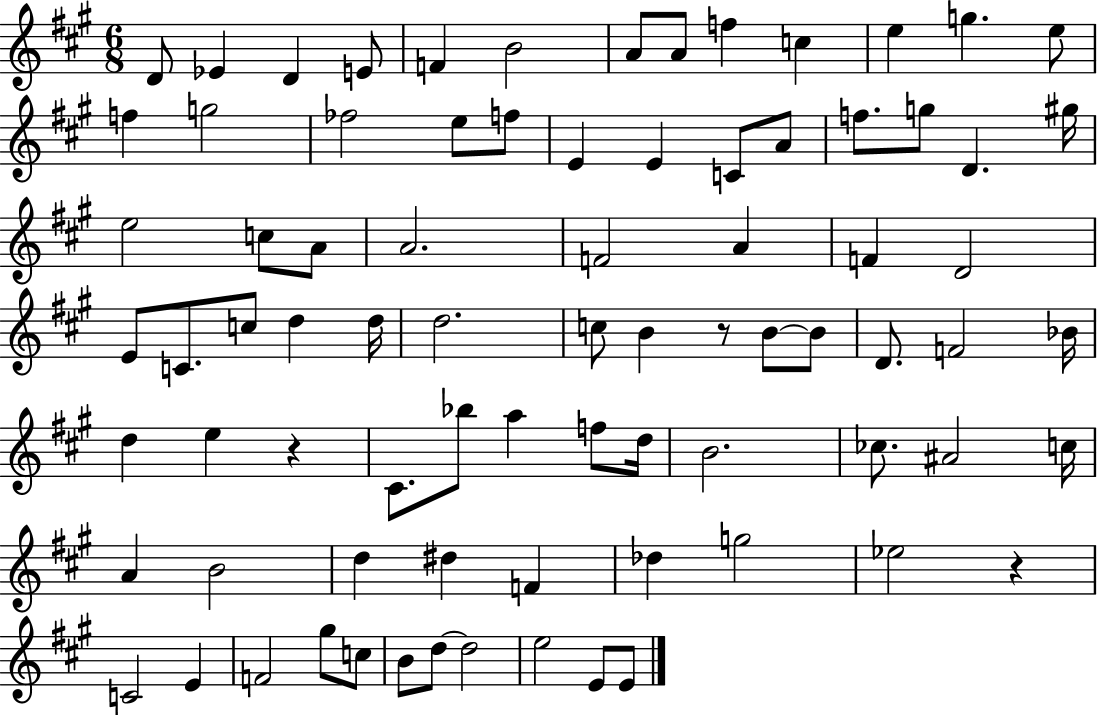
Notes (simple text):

D4/e Eb4/q D4/q E4/e F4/q B4/h A4/e A4/e F5/q C5/q E5/q G5/q. E5/e F5/q G5/h Fb5/h E5/e F5/e E4/q E4/q C4/e A4/e F5/e. G5/e D4/q. G#5/s E5/h C5/e A4/e A4/h. F4/h A4/q F4/q D4/h E4/e C4/e. C5/e D5/q D5/s D5/h. C5/e B4/q R/e B4/e B4/e D4/e. F4/h Bb4/s D5/q E5/q R/q C#4/e. Bb5/e A5/q F5/e D5/s B4/h. Cb5/e. A#4/h C5/s A4/q B4/h D5/q D#5/q F4/q Db5/q G5/h Eb5/h R/q C4/h E4/q F4/h G#5/e C5/e B4/e D5/e D5/h E5/h E4/e E4/e